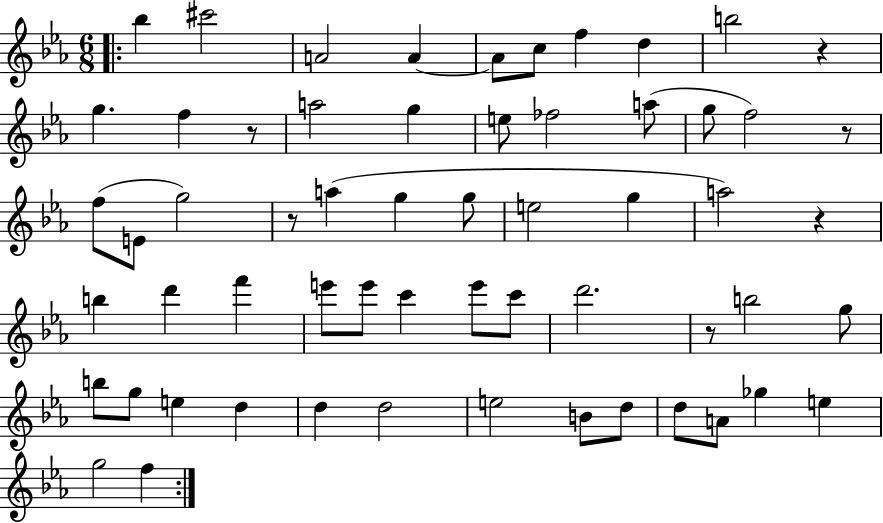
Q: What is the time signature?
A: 6/8